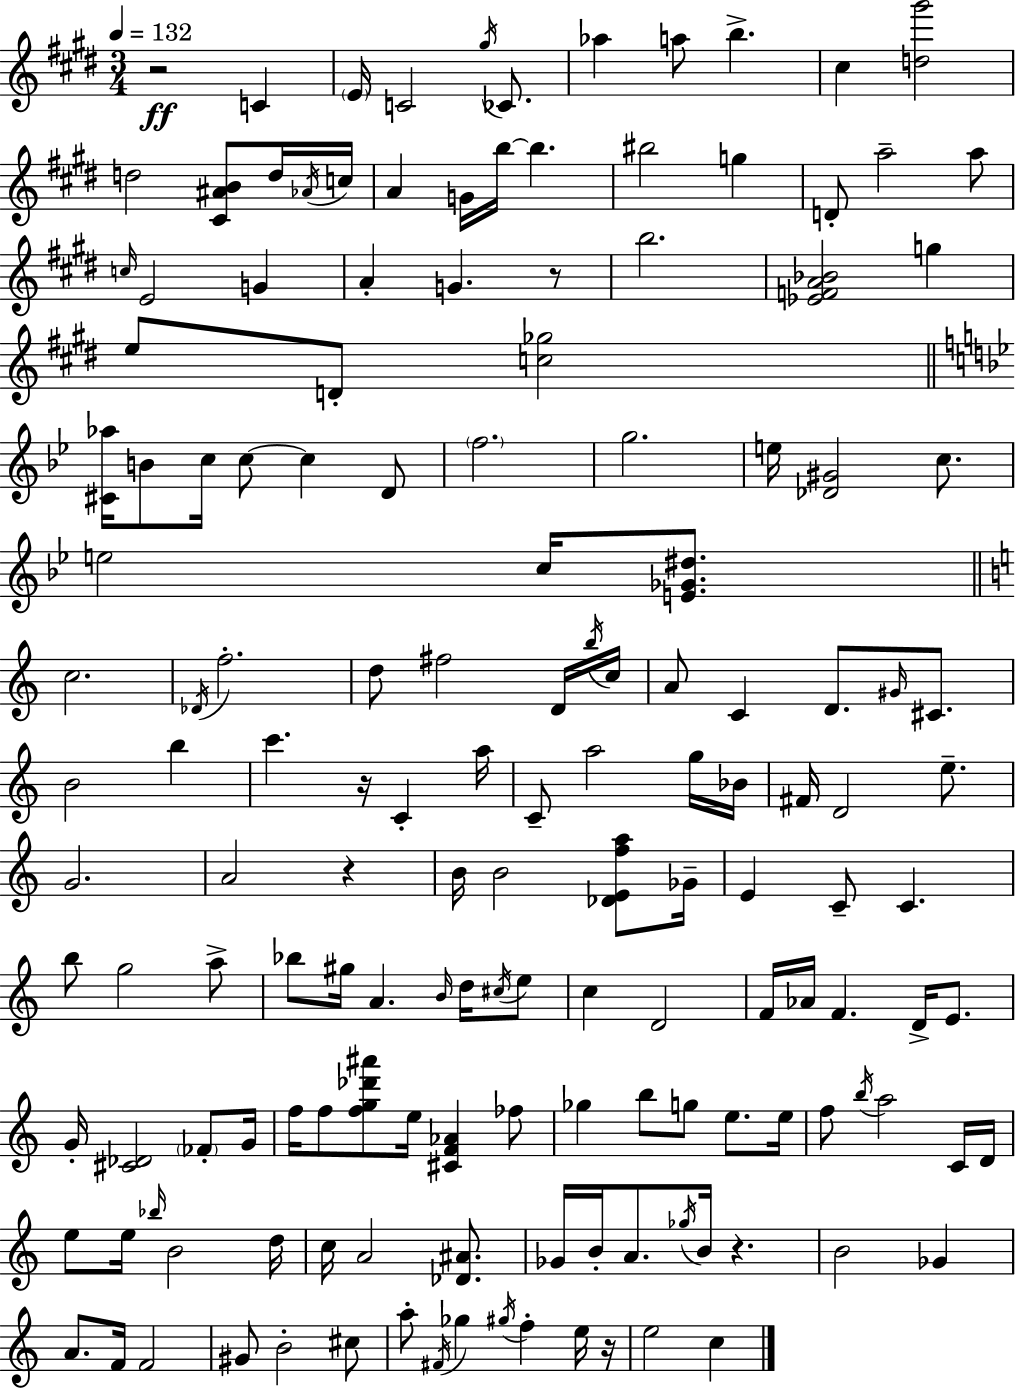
X:1
T:
M:3/4
L:1/8
Q:1/4=132
K:E
!ff!z4 =C2 | E/2 =C4 {/g/2} _C3/2 | _a2 =a !accent!b3 | c2 [=dg']4 |
=d4 [C^AB] =d/2 {/_A/2} =c/2 | A2 =G/2 b/2- b3 | ^b4 =g2 | .=D !tenuto!a4 a |
{=c/2} E4 =G2 | .A2 =G3 z | b6 | [_E=FA_B]4 =g2 |
e .=D [=c_g]4 ||
K:Gm
[^C_a]/2 =B =c/2 =c- =c2 D | f6 | g6 | =e/2 [_D^G]4 c3/2 |
=e4 c/2 [=E_G^d]3/2 ||
K:C
c6 | {/_D/2} .f6 | d ^f4 D/2 {/b/2} c/2 | A C2 D3/2 {^G/2} ^C3/2 |
B4 b2 | c'3 z/2 .C2 a/2 | !tenuto!C a4 g/2 _B/2 | ^F/2 D4 !tenuto!e3/2 |
G6 | A4 z2 | B/2 B4 [_DEfa] !tenuto!_G/2 | E2 !tenuto!C C3 |
b g4 !accent!a | _b ^g/2 A3 {=B/2} d/2 {/^c/2} e | c2 D4 | F/2 _A/2 F3 !accent!D/2 E3/2 |
.G/2 [^C_D]4 ._F G/2 | f/2 f [fg_d'^a'] e/2 [^CF_A]2 _f | _g2 b =g e3/2 e/2 | f {/b/2} a4 C/2 D/2 |
e e/2 {_b/2} =B4 d/2 | c/2 A4 [_D^A]3/2 | _G/2 .B/2 A3/2 {/_g/2} B/2 z3 | B4 _G2 |
A3/2 F/2 F4 | ^G .B4 ^c | .a {/^F/2} _g2 {/^g/2} .=f2 e/2 z/2 | e4 c2 |]